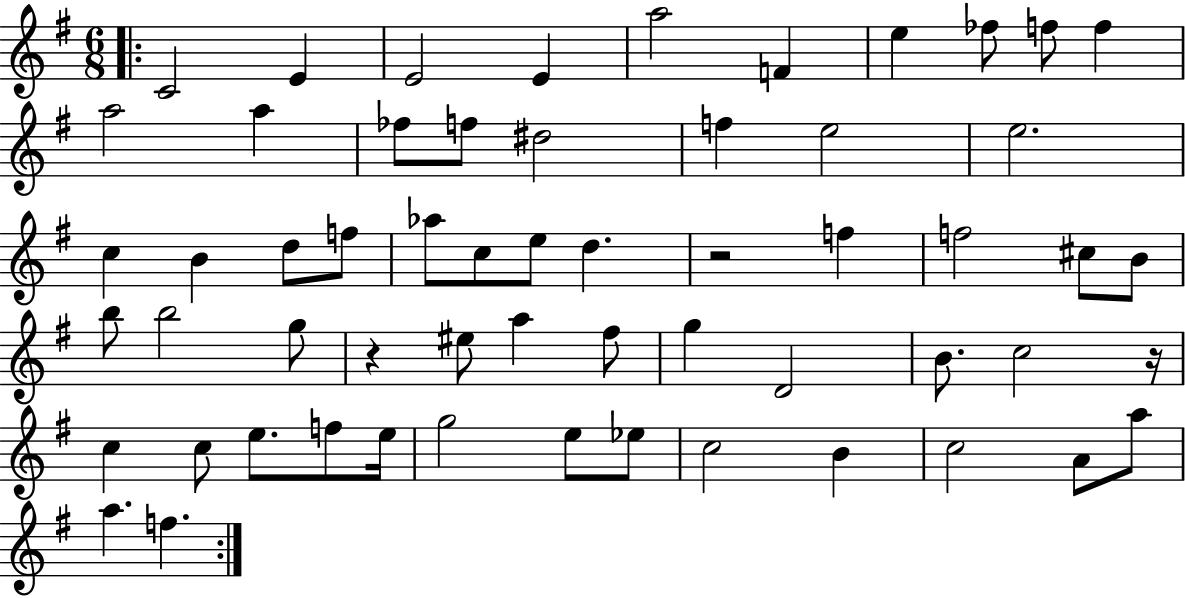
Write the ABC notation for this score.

X:1
T:
M:6/8
L:1/8
K:G
|: C4 E2 | E4 E2 | a4 =F2 | e2 _f =f =f2 |
a4 a2 | _f =f ^d4 | =f2 e4 | e6 |
c2 B2 d =f | _a c e d3 | z4 =f2 | =f4 ^c B |
b b4 g | z2 ^e a2 f | g2 D4 | B3/2 c4 z/2 |
c2 c e3/2 =f e/2 | g4 e _e | c4 B2 | c4 A a |
a3 =f3 :|